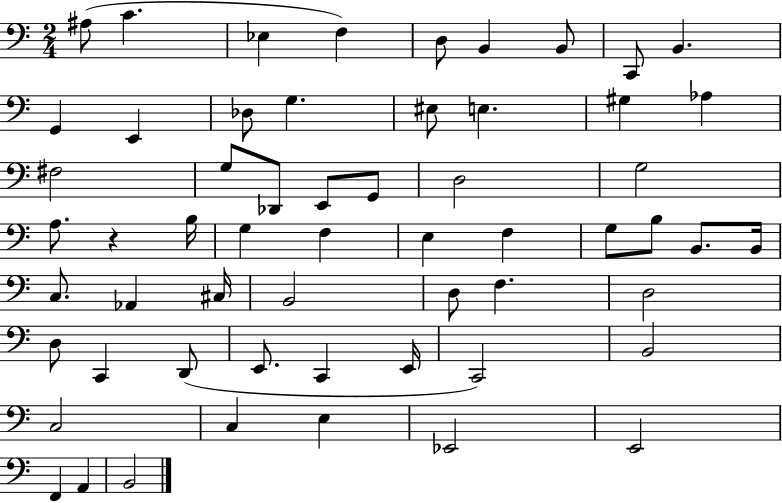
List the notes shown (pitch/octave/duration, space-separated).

A#3/e C4/q. Eb3/q F3/q D3/e B2/q B2/e C2/e B2/q. G2/q E2/q Db3/e G3/q. E#3/e E3/q. G#3/q Ab3/q F#3/h G3/e Db2/e E2/e G2/e D3/h G3/h A3/e. R/q B3/s G3/q F3/q E3/q F3/q G3/e B3/e B2/e. B2/s C3/e. Ab2/q C#3/s B2/h D3/e F3/q. D3/h D3/e C2/q D2/e E2/e. C2/q E2/s C2/h B2/h C3/h C3/q E3/q Eb2/h E2/h F2/q A2/q B2/h